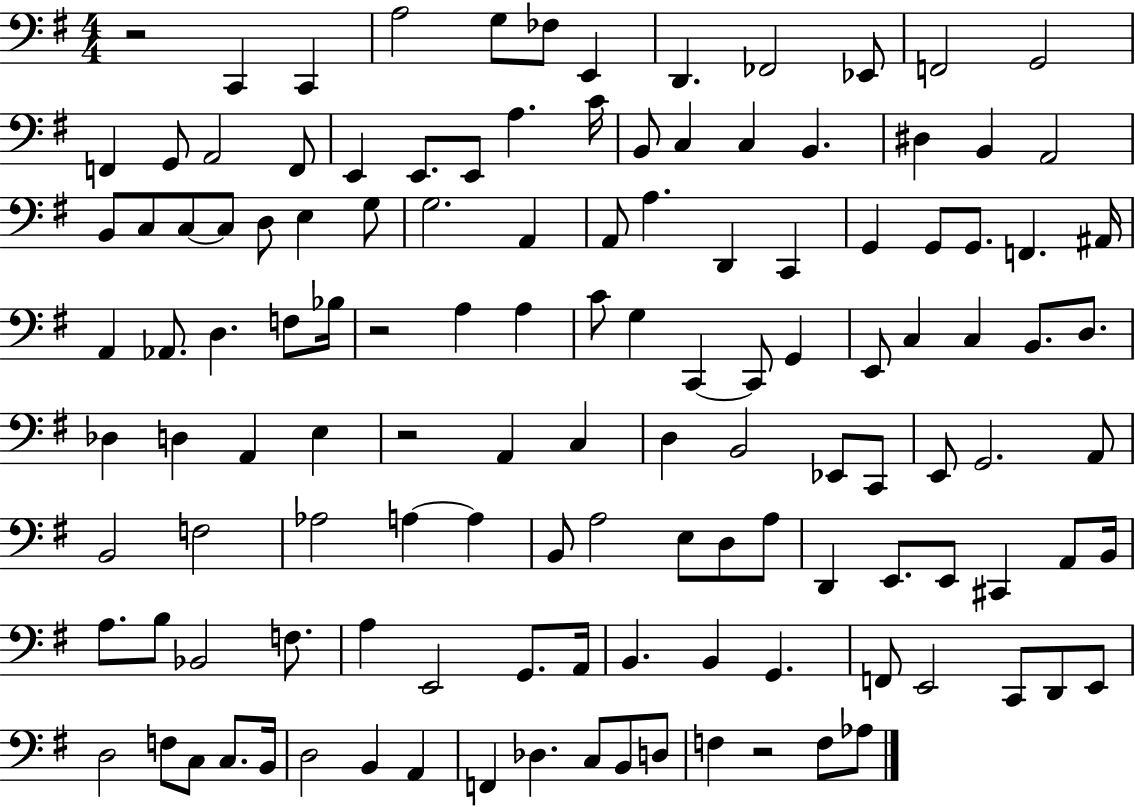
{
  \clef bass
  \numericTimeSignature
  \time 4/4
  \key g \major
  r2 c,4 c,4 | a2 g8 fes8 e,4 | d,4. fes,2 ees,8 | f,2 g,2 | \break f,4 g,8 a,2 f,8 | e,4 e,8. e,8 a4. c'16 | b,8 c4 c4 b,4. | dis4 b,4 a,2 | \break b,8 c8 c8~ c8 d8 e4 g8 | g2. a,4 | a,8 a4. d,4 c,4 | g,4 g,8 g,8. f,4. ais,16 | \break a,4 aes,8. d4. f8 bes16 | r2 a4 a4 | c'8 g4 c,4~ c,8 g,4 | e,8 c4 c4 b,8. d8. | \break des4 d4 a,4 e4 | r2 a,4 c4 | d4 b,2 ees,8 c,8 | e,8 g,2. a,8 | \break b,2 f2 | aes2 a4~ a4 | b,8 a2 e8 d8 a8 | d,4 e,8. e,8 cis,4 a,8 b,16 | \break a8. b8 bes,2 f8. | a4 e,2 g,8. a,16 | b,4. b,4 g,4. | f,8 e,2 c,8 d,8 e,8 | \break d2 f8 c8 c8. b,16 | d2 b,4 a,4 | f,4 des4. c8 b,8 d8 | f4 r2 f8 aes8 | \break \bar "|."
}